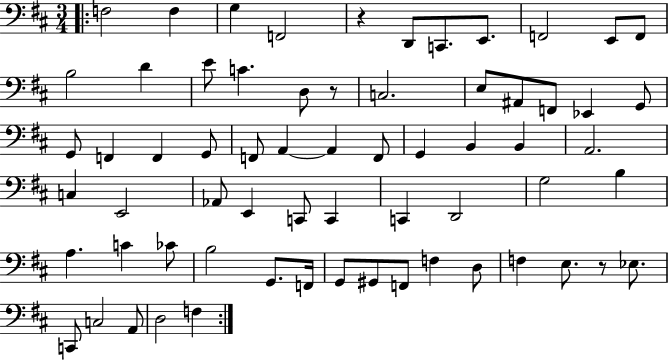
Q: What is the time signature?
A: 3/4